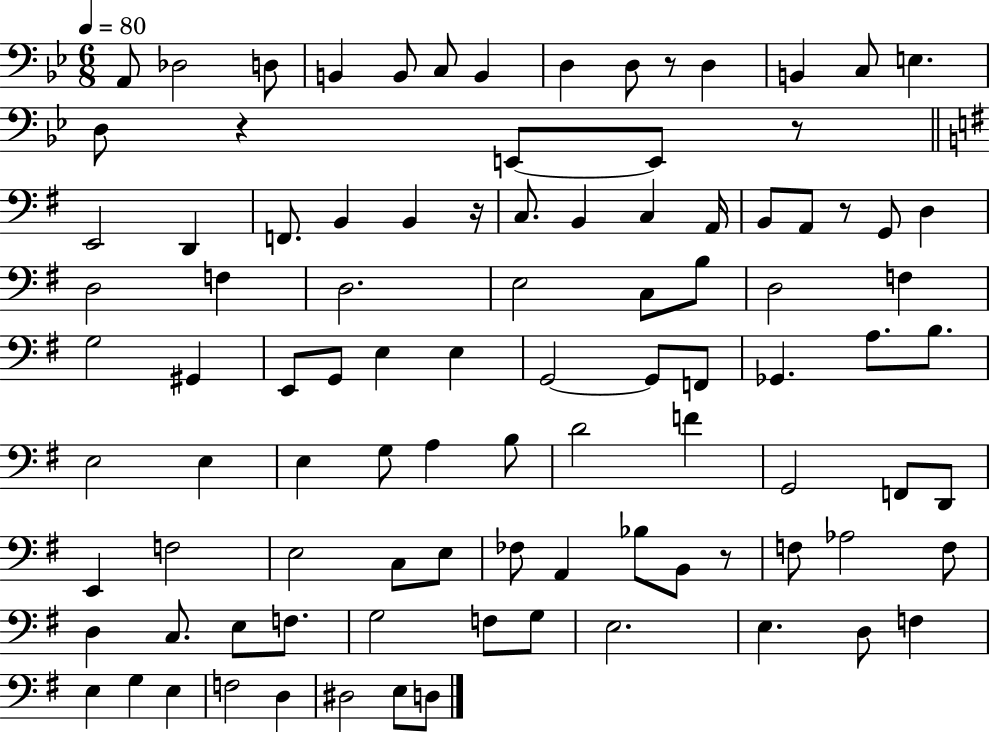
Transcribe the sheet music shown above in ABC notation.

X:1
T:
M:6/8
L:1/8
Q:1/4=80
K:Bb clef=bass
A,, _D,4 =D, | =B,,2 =B,, C, =B,,2 | D,2 D, z D,2 | =B,,2 C, =E,3 |
D, z2 =E,,- =E,, z ||
K:Em clef=bass
E,,4 D,,2 | =F,,3/2 B,,2 B,,2 z/2 | C,3/2 B,,2 C,2 A,,/2 | B,, A,, z G,, D,2 |
D,4 =F,2 | D,6 | E,4 C, B, | D,4 =F,2 |
G,4 ^G,,2 | E,, G,, E,2 E,2 | G,,4- G,, =F,, | _G,,3 A,3/2 B,3/2 |
E,4 E,2 | E,2 G, A,2 B, | D4 =F2 | G,,4 =F,, D,, |
E,,2 =F,4 | E,4 C, E, | _F, A,,2 _B, =B,, z | =F, _A,4 =F, |
D,2 C,3/2 E, =F,3/2 | G,4 =F, G, | E,6 | E,3 D, =F,2 |
E,2 G,2 E,2 | =F,4 D,2 | ^D,4 E, =D, |]